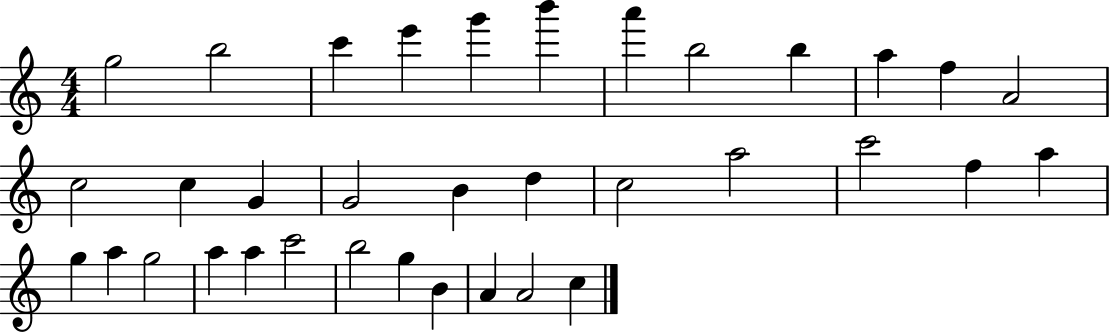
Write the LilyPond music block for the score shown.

{
  \clef treble
  \numericTimeSignature
  \time 4/4
  \key c \major
  g''2 b''2 | c'''4 e'''4 g'''4 b'''4 | a'''4 b''2 b''4 | a''4 f''4 a'2 | \break c''2 c''4 g'4 | g'2 b'4 d''4 | c''2 a''2 | c'''2 f''4 a''4 | \break g''4 a''4 g''2 | a''4 a''4 c'''2 | b''2 g''4 b'4 | a'4 a'2 c''4 | \break \bar "|."
}